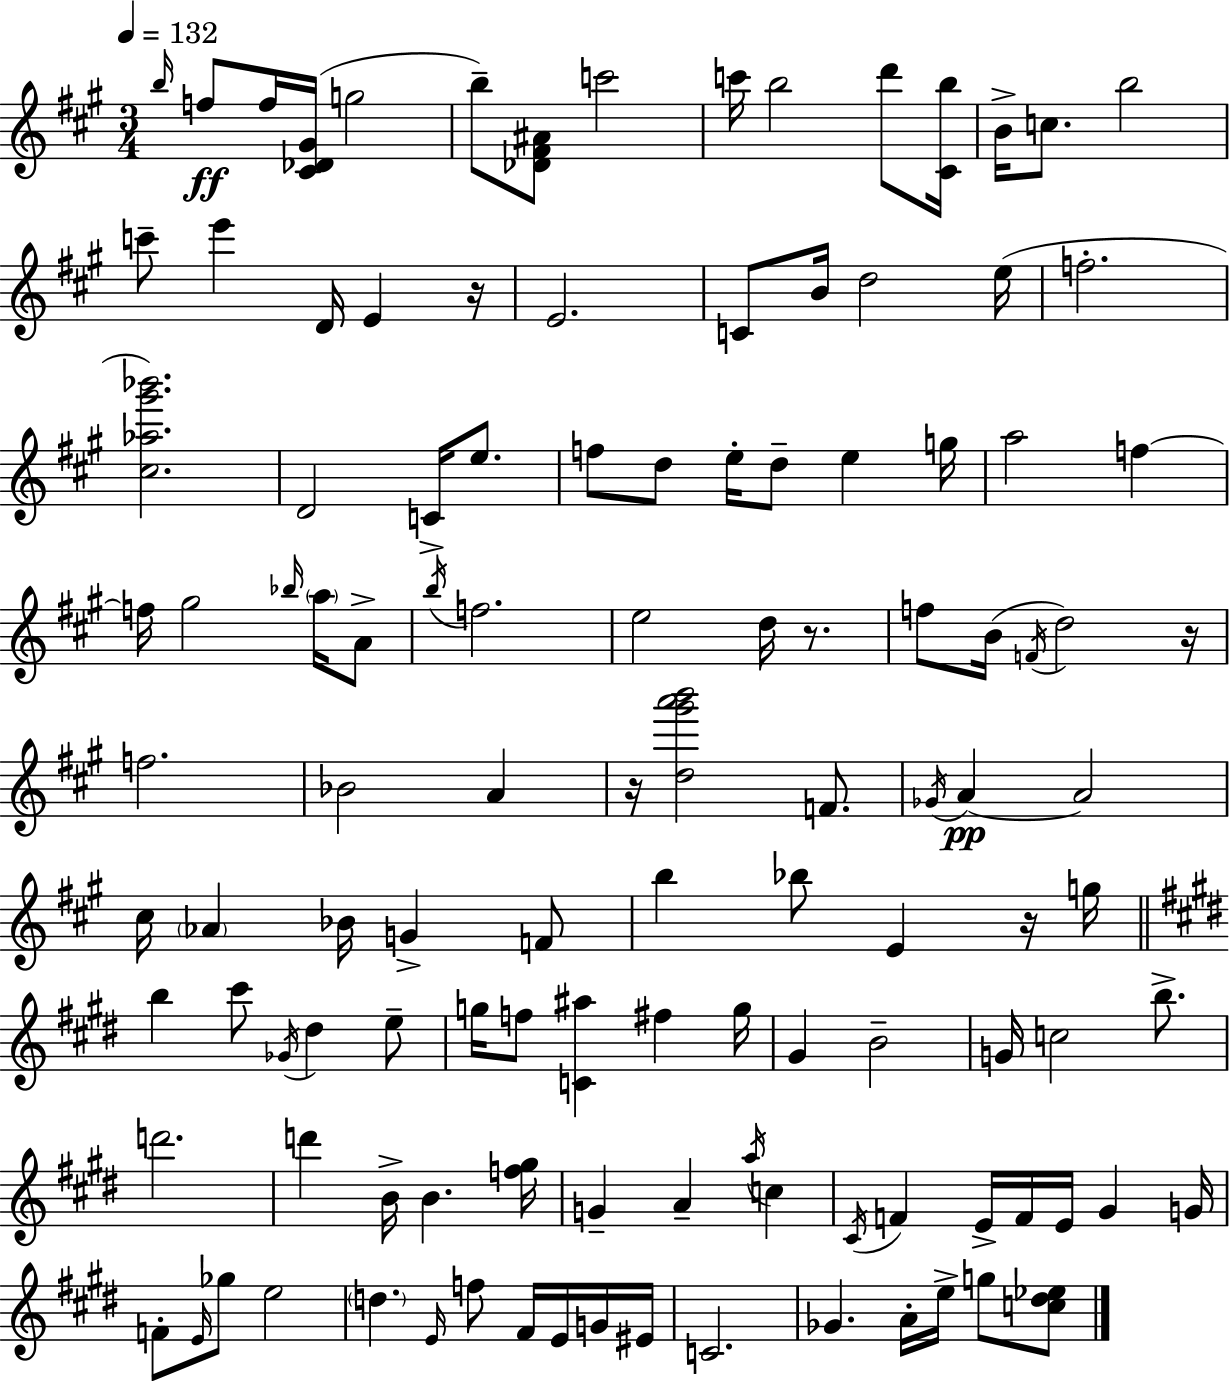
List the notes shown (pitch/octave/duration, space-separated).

{B5/s} F5/e F5/s [C#4,Db4,G#4]/s G5/h B5/e [Db4,F#4,A#4]/e C6/h C6/s B5/h D6/e [C#4,B5]/s B4/s C5/e. B5/h C6/e E6/q D4/s E4/q R/s E4/h. C4/e B4/s D5/h E5/s F5/h. [C#5,Ab5,G#6,Bb6]/h. D4/h C4/s E5/e. F5/e D5/e E5/s D5/e E5/q G5/s A5/h F5/q F5/s G#5/h {Bb5/s} A5/s A4/e {B5/s} F5/h. E5/h D5/s R/e. F5/e B4/s {F4/s} D5/h R/s F5/h. Bb4/h A4/q R/s [D5,G#6,A6,B6]/h F4/e. {Gb4/s} A4/q A4/h C#5/s Ab4/q Bb4/s G4/q F4/e B5/q Bb5/e E4/q R/s G5/s B5/q C#6/e {Gb4/s} D#5/q E5/e G5/s F5/e [C4,A#5]/q F#5/q G5/s G#4/q B4/h G4/s C5/h B5/e. D6/h. D6/q B4/s B4/q. [F5,G#5]/s G4/q A4/q {A5/s} C5/q {C#4/s} F4/q E4/s F4/s E4/s G#4/q G4/s F4/e {E4/s} Gb5/e E5/h D5/q. {E4/s} F5/e F#4/s E4/s G4/s E#4/s C4/h. Gb4/q. A4/s E5/s G5/e [C5,D#5,Eb5]/e